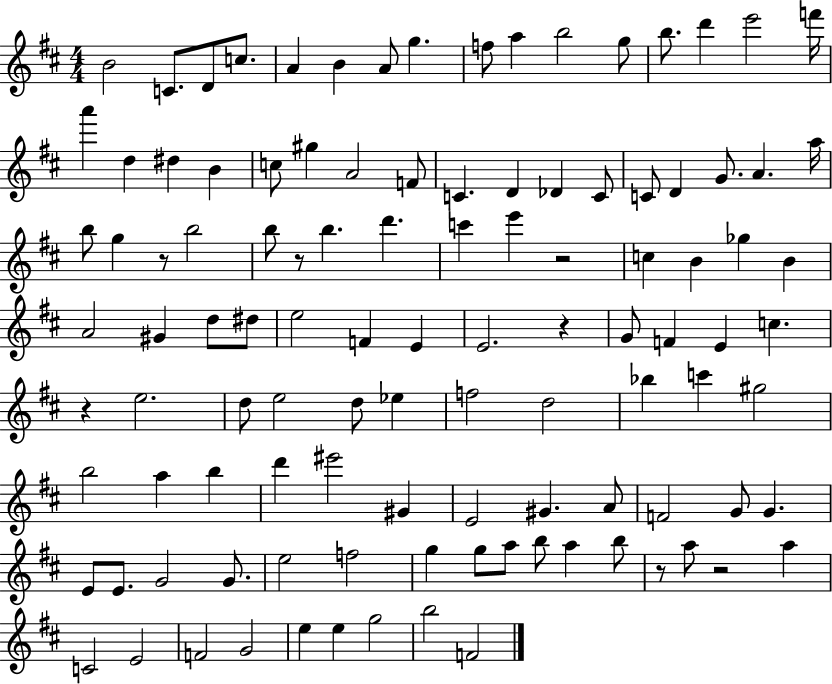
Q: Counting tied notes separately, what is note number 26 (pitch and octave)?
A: D4